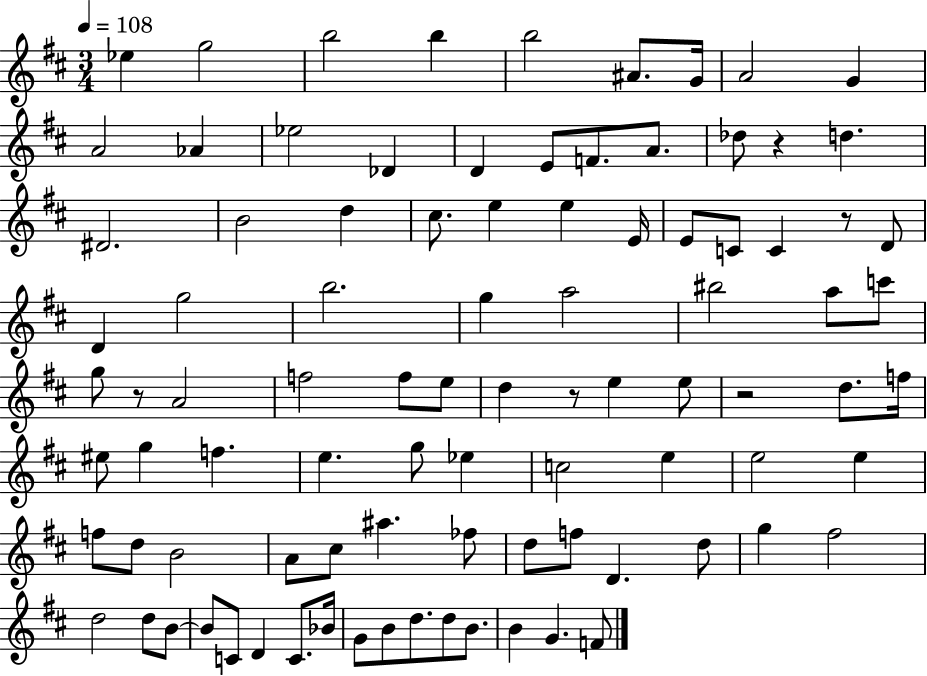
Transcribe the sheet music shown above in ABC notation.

X:1
T:
M:3/4
L:1/8
Q:1/4=108
K:D
_e2 g4 | b4 b2 | b4 ^A3/2 G/2 | A4 G2 |
A4 _A2 | _e4 _D2 | D2 E =F3/2 A3/2 | _d z2 =d3 |
^D6 | B4 d2 | c3/2 e2 e2 E/2 | E =C =C2 z D |
D2 g4 | b6 | g2 a4 | ^b4 a =c' |
g z A4 | =f4 =f e | d2 z e2 e | z4 d3/2 =f/2 |
^e g2 =f3 | e3 g _e2 | =c4 e2 | e4 e2 |
=f d B4 | A c ^a3 _f | d =f D3 d | g2 f4 |
d4 d B- | B =C D2 =C3/2 _B/2 | G B d3/2 d B3/2 | B2 G3 =F |]